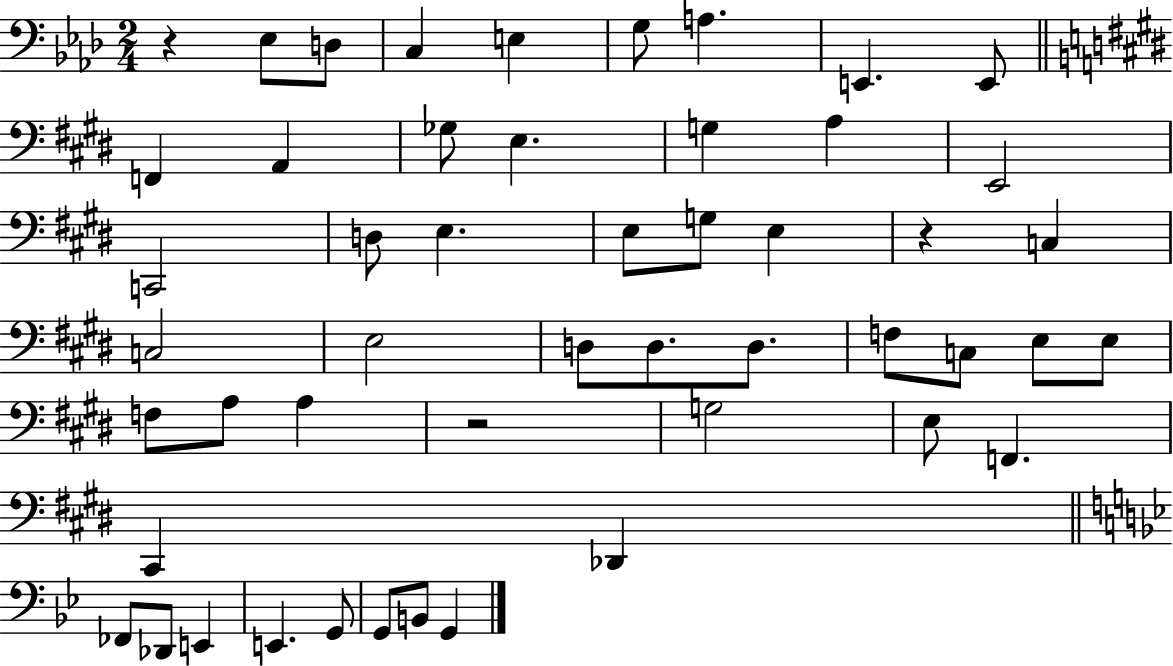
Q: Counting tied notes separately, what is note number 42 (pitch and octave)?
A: E2